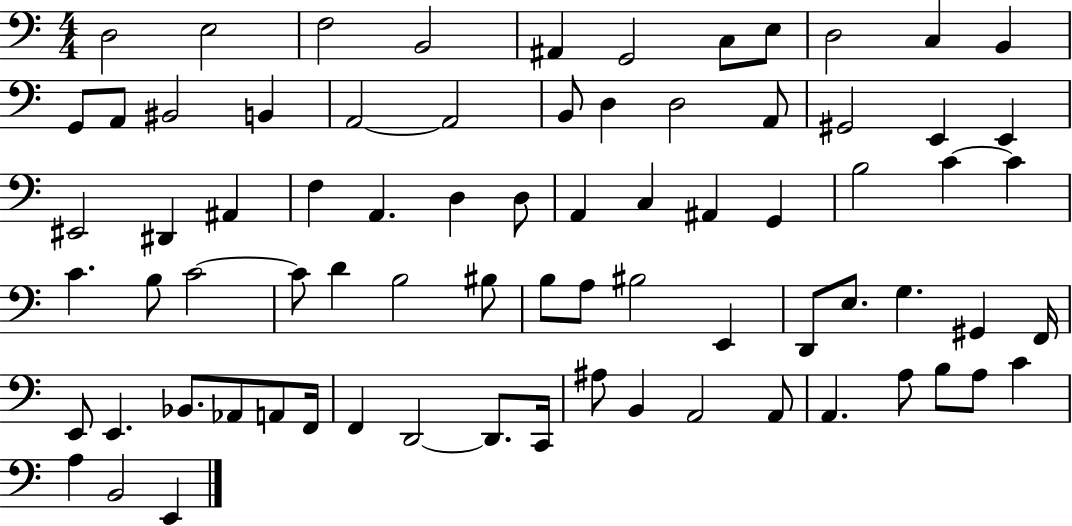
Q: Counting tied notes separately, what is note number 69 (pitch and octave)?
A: A2